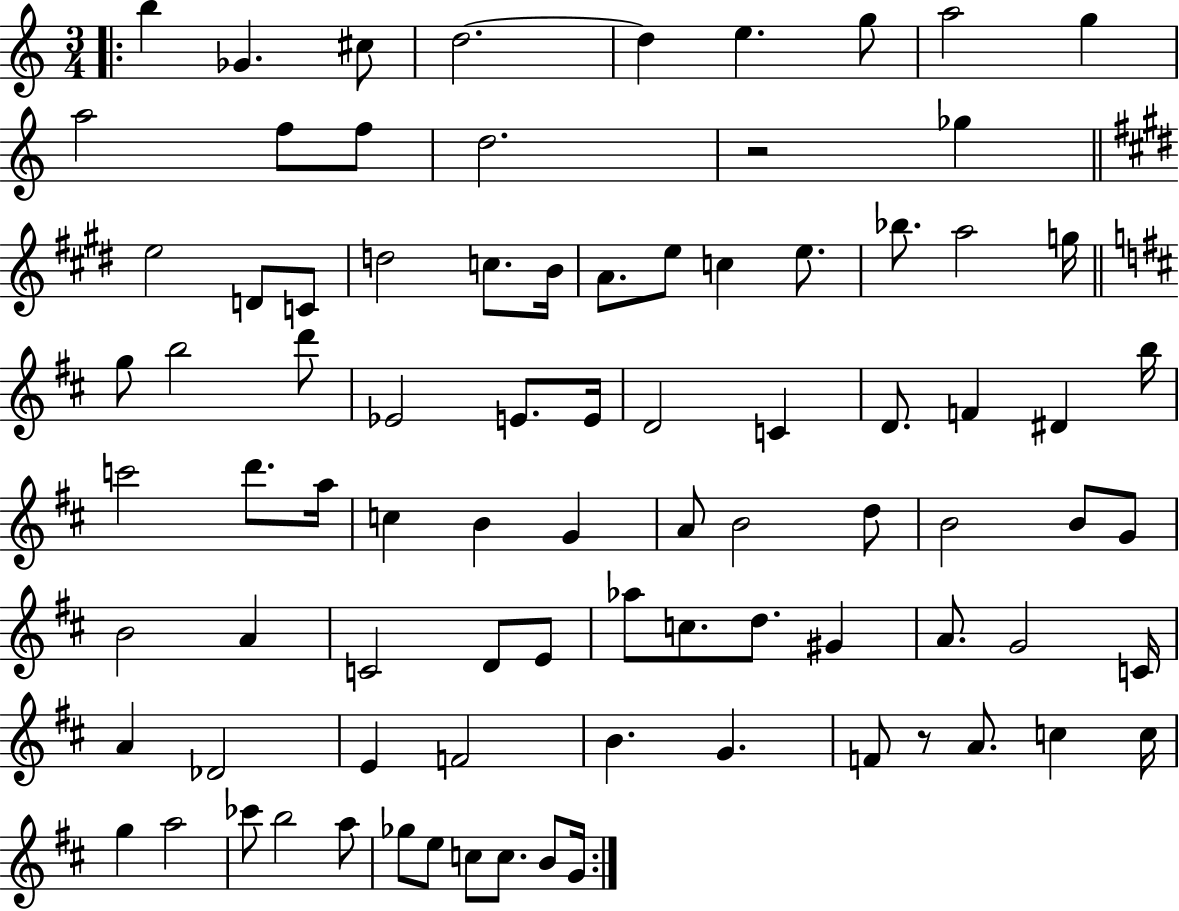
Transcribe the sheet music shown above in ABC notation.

X:1
T:
M:3/4
L:1/8
K:C
|: b2 _G3 ^c | d6- | d2 e3 g | a4 g2 |
a4 f f | d6 | z4 _g2 ||
K:E
e4 =D =C | =d4 =c3/2 B/2 | A3/2 e =c2 e3/2 | _b3/2 a4 =g/2 ||
K:D
g b4 d' | _E4 =E3/2 =E/2 | D4 =C2 | D3/2 =F2 ^D2 b/2 |
=c'4 d'3/2 a/2 | =c2 B2 G2 | A B4 d | B4 B G |
B4 A2 | =C4 D E | _a =c3/2 d3/2 ^G2 | A3/2 G4 =C/2 |
A2 _D4 | E2 =F4 | B3 G3 | =F z A3/2 =c2 =c/2 |
g2 a4 | _c' b4 a | _g e =c =c3/2 B =G/2 :|